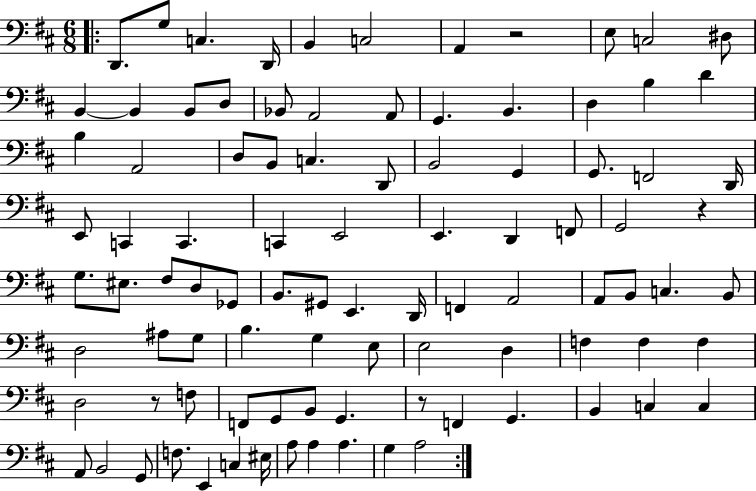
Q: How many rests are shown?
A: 4